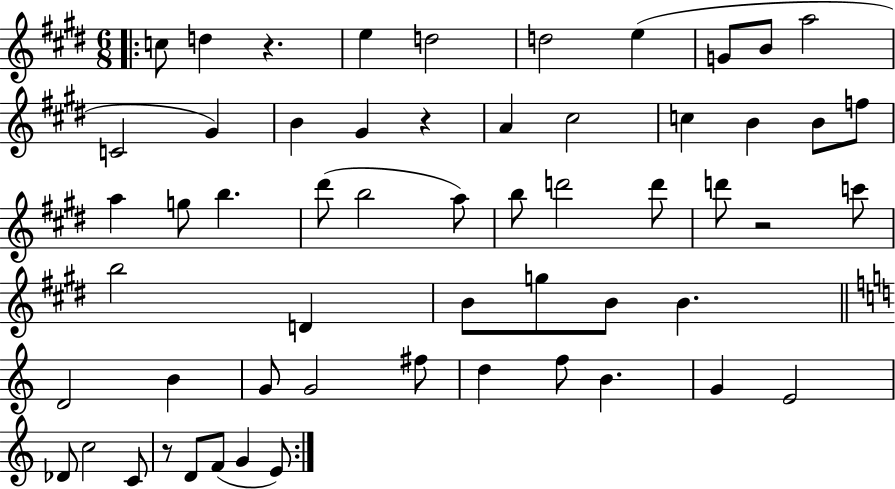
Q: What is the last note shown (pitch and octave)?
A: E4